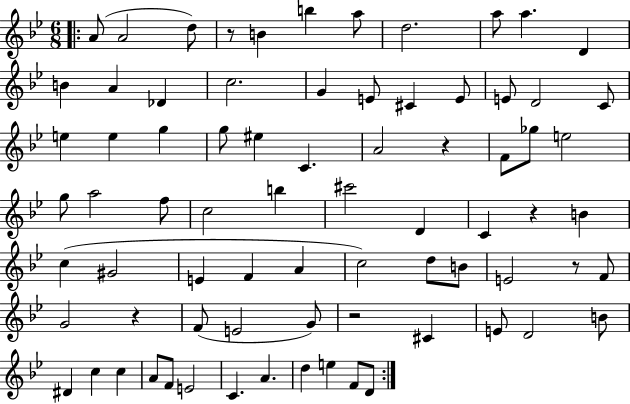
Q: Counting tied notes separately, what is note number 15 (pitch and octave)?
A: G4